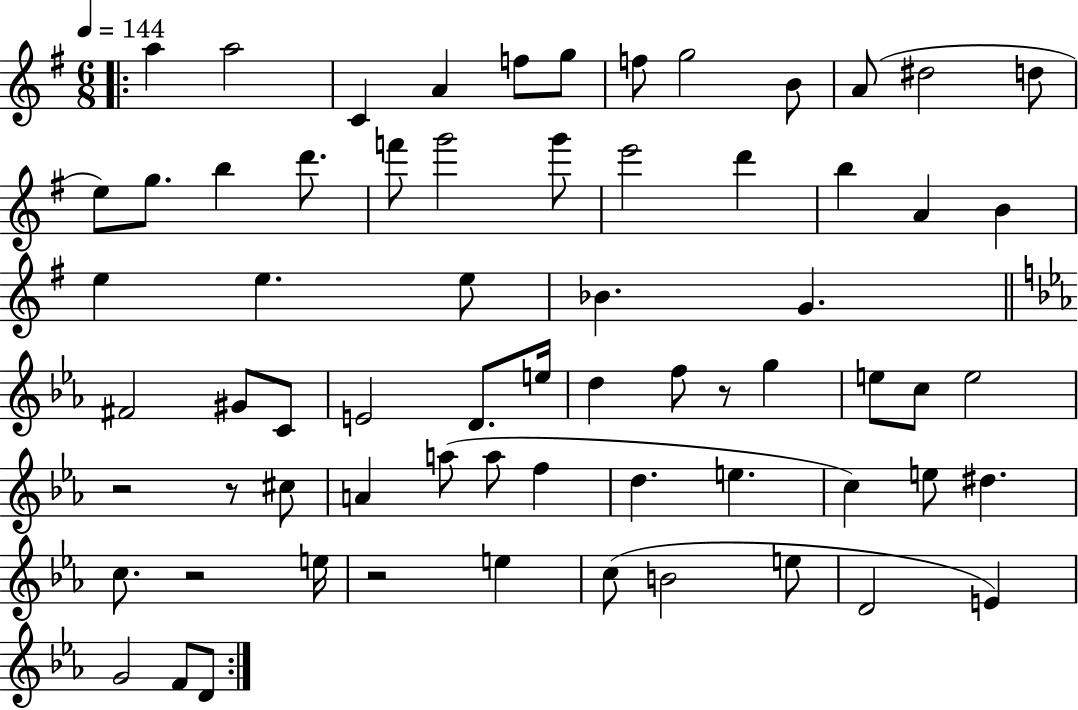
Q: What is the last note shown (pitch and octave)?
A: D4